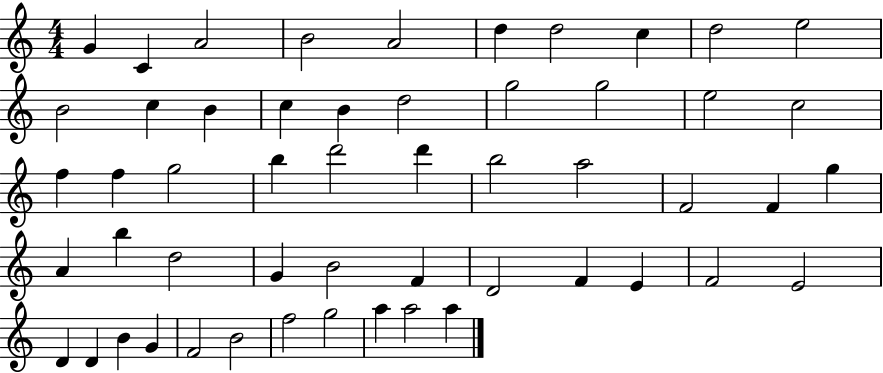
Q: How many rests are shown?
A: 0